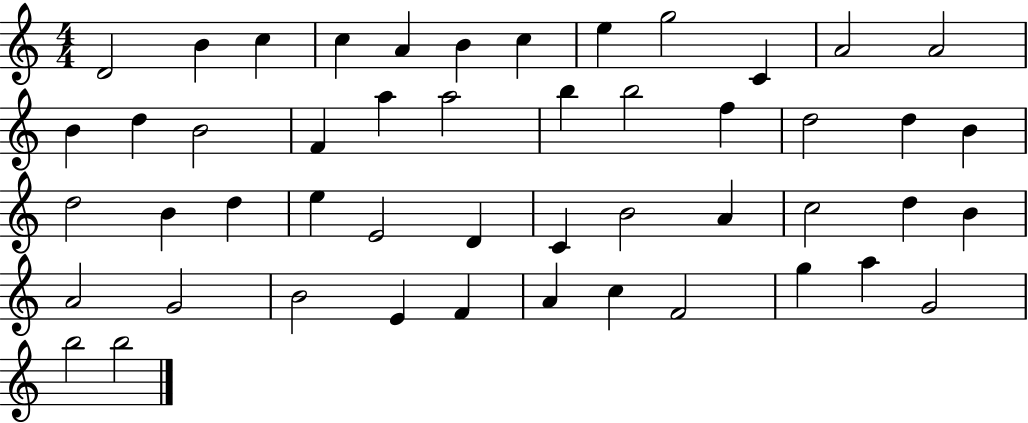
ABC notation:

X:1
T:
M:4/4
L:1/8
K:C
D4 B2 c2 | c2 A2 B2 c2 | e2 g4 C2 | A4 A4 |
B2 d2 B4 | F2 a2 a4 | b2 b4 f2 | d4 d2 B2 |
d4 B2 d2 | e2 E4 D2 | C2 B4 A2 | c4 d2 B2 |
A4 G4 | B4 E2 F2 | A2 c2 F4 | g2 a2 G4 |
b4 b4 |]